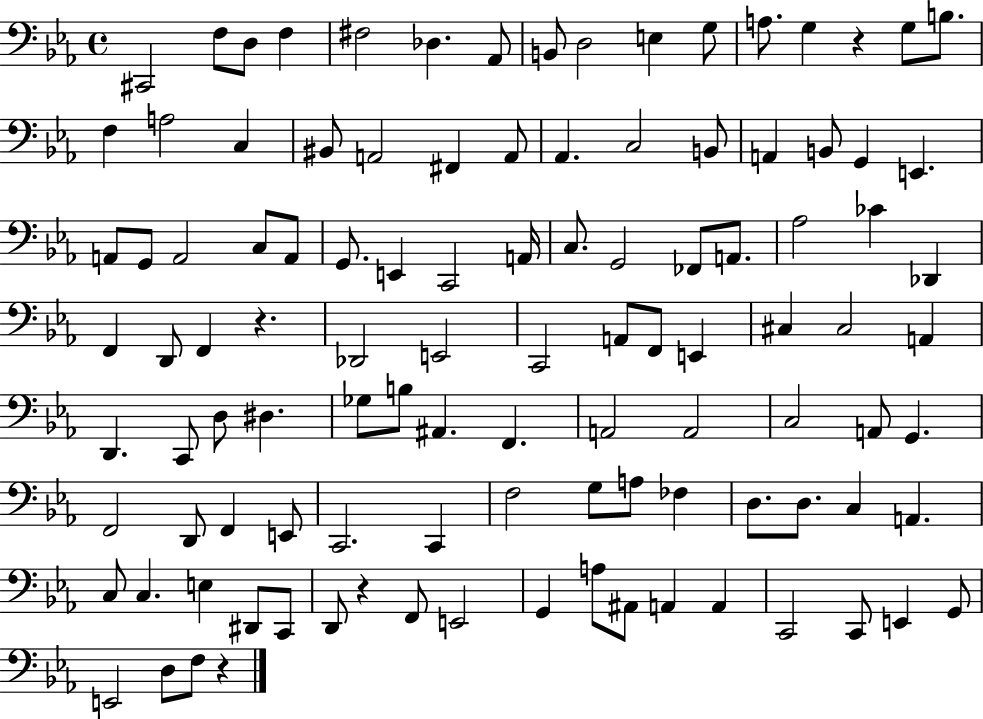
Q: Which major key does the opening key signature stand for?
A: Eb major